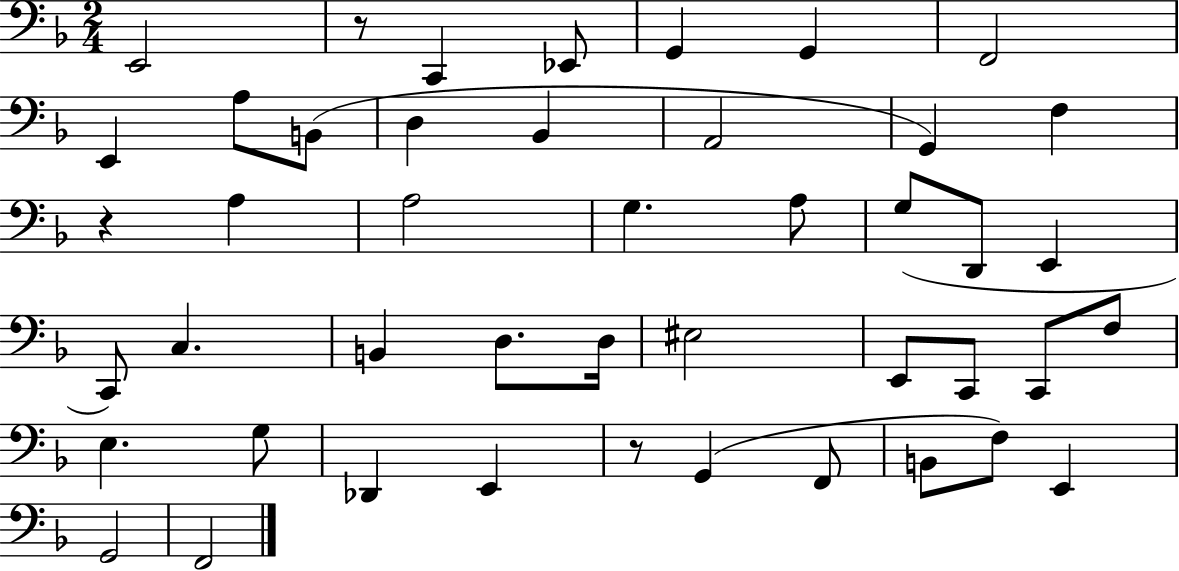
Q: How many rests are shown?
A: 3